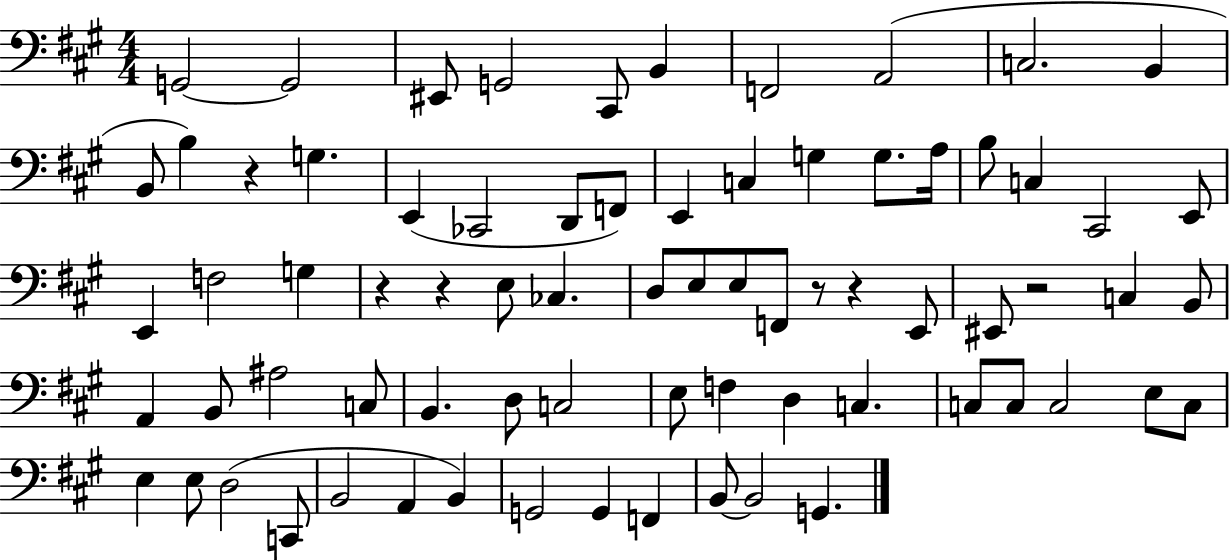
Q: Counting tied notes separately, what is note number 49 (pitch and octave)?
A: D3